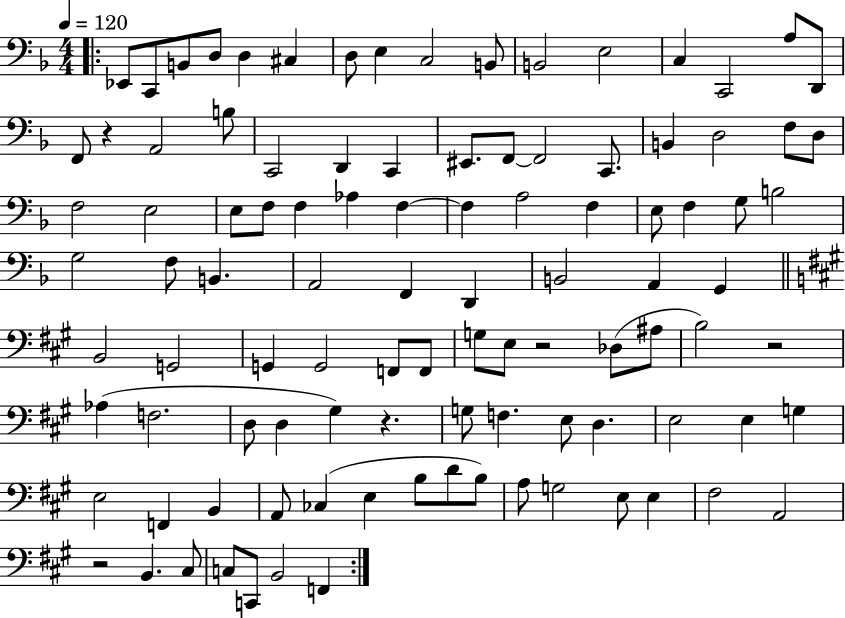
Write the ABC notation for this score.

X:1
T:
M:4/4
L:1/8
Q:1/4=120
K:F clef=bass
|: _E,, C,, =B,, D, D,2 ^C,2 | D, E,2 C,4 =B,, | =B,,4 E,4 | C,2 C,,4 A, D,, |
F,, z2 A,,4 =B, | C,,4 D,,2 C,,2 | ^E,,3/2 F,,- F,,4 C,,3/2 | =B,,2 D,4 F, D, |
F,4 E,4 | E, F, F,2 _A,2 F,2- | F,2 A,4 F,2 | E, F,2 G, =B,4 |
G,4 F, =B,,3 | A,,4 F,,2 D,,2 | =B,,4 A,,2 G,,2 ||
K:A clef=bass
B,,4 =G,,4 | =G,,2 =G,,4 =F,, =F,, | =G, E, z4 (_D, ^A, | B,4) z4 |
(_A,2 =F,6 | D, D,2 G,2) z3 | =G, =F,3 E, D,3 | E,4 E,2 =G,2 |
E,4 =F,,2 B,,2 | A,, (_C,2 E,2 B, D B,) | A, =G,4 E, E,2 | F,4 A,,4 |
z4 B,,3 C, | =C, =C,, B,,4 =F,,2 :|